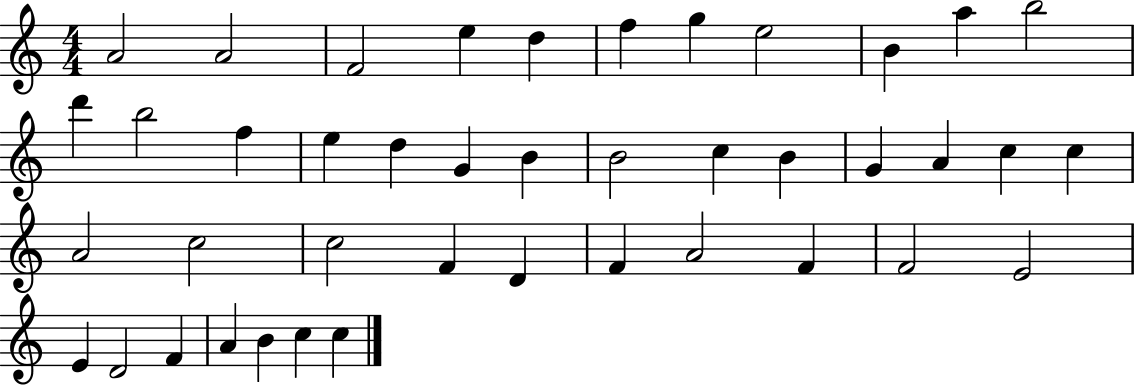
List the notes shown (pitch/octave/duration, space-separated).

A4/h A4/h F4/h E5/q D5/q F5/q G5/q E5/h B4/q A5/q B5/h D6/q B5/h F5/q E5/q D5/q G4/q B4/q B4/h C5/q B4/q G4/q A4/q C5/q C5/q A4/h C5/h C5/h F4/q D4/q F4/q A4/h F4/q F4/h E4/h E4/q D4/h F4/q A4/q B4/q C5/q C5/q